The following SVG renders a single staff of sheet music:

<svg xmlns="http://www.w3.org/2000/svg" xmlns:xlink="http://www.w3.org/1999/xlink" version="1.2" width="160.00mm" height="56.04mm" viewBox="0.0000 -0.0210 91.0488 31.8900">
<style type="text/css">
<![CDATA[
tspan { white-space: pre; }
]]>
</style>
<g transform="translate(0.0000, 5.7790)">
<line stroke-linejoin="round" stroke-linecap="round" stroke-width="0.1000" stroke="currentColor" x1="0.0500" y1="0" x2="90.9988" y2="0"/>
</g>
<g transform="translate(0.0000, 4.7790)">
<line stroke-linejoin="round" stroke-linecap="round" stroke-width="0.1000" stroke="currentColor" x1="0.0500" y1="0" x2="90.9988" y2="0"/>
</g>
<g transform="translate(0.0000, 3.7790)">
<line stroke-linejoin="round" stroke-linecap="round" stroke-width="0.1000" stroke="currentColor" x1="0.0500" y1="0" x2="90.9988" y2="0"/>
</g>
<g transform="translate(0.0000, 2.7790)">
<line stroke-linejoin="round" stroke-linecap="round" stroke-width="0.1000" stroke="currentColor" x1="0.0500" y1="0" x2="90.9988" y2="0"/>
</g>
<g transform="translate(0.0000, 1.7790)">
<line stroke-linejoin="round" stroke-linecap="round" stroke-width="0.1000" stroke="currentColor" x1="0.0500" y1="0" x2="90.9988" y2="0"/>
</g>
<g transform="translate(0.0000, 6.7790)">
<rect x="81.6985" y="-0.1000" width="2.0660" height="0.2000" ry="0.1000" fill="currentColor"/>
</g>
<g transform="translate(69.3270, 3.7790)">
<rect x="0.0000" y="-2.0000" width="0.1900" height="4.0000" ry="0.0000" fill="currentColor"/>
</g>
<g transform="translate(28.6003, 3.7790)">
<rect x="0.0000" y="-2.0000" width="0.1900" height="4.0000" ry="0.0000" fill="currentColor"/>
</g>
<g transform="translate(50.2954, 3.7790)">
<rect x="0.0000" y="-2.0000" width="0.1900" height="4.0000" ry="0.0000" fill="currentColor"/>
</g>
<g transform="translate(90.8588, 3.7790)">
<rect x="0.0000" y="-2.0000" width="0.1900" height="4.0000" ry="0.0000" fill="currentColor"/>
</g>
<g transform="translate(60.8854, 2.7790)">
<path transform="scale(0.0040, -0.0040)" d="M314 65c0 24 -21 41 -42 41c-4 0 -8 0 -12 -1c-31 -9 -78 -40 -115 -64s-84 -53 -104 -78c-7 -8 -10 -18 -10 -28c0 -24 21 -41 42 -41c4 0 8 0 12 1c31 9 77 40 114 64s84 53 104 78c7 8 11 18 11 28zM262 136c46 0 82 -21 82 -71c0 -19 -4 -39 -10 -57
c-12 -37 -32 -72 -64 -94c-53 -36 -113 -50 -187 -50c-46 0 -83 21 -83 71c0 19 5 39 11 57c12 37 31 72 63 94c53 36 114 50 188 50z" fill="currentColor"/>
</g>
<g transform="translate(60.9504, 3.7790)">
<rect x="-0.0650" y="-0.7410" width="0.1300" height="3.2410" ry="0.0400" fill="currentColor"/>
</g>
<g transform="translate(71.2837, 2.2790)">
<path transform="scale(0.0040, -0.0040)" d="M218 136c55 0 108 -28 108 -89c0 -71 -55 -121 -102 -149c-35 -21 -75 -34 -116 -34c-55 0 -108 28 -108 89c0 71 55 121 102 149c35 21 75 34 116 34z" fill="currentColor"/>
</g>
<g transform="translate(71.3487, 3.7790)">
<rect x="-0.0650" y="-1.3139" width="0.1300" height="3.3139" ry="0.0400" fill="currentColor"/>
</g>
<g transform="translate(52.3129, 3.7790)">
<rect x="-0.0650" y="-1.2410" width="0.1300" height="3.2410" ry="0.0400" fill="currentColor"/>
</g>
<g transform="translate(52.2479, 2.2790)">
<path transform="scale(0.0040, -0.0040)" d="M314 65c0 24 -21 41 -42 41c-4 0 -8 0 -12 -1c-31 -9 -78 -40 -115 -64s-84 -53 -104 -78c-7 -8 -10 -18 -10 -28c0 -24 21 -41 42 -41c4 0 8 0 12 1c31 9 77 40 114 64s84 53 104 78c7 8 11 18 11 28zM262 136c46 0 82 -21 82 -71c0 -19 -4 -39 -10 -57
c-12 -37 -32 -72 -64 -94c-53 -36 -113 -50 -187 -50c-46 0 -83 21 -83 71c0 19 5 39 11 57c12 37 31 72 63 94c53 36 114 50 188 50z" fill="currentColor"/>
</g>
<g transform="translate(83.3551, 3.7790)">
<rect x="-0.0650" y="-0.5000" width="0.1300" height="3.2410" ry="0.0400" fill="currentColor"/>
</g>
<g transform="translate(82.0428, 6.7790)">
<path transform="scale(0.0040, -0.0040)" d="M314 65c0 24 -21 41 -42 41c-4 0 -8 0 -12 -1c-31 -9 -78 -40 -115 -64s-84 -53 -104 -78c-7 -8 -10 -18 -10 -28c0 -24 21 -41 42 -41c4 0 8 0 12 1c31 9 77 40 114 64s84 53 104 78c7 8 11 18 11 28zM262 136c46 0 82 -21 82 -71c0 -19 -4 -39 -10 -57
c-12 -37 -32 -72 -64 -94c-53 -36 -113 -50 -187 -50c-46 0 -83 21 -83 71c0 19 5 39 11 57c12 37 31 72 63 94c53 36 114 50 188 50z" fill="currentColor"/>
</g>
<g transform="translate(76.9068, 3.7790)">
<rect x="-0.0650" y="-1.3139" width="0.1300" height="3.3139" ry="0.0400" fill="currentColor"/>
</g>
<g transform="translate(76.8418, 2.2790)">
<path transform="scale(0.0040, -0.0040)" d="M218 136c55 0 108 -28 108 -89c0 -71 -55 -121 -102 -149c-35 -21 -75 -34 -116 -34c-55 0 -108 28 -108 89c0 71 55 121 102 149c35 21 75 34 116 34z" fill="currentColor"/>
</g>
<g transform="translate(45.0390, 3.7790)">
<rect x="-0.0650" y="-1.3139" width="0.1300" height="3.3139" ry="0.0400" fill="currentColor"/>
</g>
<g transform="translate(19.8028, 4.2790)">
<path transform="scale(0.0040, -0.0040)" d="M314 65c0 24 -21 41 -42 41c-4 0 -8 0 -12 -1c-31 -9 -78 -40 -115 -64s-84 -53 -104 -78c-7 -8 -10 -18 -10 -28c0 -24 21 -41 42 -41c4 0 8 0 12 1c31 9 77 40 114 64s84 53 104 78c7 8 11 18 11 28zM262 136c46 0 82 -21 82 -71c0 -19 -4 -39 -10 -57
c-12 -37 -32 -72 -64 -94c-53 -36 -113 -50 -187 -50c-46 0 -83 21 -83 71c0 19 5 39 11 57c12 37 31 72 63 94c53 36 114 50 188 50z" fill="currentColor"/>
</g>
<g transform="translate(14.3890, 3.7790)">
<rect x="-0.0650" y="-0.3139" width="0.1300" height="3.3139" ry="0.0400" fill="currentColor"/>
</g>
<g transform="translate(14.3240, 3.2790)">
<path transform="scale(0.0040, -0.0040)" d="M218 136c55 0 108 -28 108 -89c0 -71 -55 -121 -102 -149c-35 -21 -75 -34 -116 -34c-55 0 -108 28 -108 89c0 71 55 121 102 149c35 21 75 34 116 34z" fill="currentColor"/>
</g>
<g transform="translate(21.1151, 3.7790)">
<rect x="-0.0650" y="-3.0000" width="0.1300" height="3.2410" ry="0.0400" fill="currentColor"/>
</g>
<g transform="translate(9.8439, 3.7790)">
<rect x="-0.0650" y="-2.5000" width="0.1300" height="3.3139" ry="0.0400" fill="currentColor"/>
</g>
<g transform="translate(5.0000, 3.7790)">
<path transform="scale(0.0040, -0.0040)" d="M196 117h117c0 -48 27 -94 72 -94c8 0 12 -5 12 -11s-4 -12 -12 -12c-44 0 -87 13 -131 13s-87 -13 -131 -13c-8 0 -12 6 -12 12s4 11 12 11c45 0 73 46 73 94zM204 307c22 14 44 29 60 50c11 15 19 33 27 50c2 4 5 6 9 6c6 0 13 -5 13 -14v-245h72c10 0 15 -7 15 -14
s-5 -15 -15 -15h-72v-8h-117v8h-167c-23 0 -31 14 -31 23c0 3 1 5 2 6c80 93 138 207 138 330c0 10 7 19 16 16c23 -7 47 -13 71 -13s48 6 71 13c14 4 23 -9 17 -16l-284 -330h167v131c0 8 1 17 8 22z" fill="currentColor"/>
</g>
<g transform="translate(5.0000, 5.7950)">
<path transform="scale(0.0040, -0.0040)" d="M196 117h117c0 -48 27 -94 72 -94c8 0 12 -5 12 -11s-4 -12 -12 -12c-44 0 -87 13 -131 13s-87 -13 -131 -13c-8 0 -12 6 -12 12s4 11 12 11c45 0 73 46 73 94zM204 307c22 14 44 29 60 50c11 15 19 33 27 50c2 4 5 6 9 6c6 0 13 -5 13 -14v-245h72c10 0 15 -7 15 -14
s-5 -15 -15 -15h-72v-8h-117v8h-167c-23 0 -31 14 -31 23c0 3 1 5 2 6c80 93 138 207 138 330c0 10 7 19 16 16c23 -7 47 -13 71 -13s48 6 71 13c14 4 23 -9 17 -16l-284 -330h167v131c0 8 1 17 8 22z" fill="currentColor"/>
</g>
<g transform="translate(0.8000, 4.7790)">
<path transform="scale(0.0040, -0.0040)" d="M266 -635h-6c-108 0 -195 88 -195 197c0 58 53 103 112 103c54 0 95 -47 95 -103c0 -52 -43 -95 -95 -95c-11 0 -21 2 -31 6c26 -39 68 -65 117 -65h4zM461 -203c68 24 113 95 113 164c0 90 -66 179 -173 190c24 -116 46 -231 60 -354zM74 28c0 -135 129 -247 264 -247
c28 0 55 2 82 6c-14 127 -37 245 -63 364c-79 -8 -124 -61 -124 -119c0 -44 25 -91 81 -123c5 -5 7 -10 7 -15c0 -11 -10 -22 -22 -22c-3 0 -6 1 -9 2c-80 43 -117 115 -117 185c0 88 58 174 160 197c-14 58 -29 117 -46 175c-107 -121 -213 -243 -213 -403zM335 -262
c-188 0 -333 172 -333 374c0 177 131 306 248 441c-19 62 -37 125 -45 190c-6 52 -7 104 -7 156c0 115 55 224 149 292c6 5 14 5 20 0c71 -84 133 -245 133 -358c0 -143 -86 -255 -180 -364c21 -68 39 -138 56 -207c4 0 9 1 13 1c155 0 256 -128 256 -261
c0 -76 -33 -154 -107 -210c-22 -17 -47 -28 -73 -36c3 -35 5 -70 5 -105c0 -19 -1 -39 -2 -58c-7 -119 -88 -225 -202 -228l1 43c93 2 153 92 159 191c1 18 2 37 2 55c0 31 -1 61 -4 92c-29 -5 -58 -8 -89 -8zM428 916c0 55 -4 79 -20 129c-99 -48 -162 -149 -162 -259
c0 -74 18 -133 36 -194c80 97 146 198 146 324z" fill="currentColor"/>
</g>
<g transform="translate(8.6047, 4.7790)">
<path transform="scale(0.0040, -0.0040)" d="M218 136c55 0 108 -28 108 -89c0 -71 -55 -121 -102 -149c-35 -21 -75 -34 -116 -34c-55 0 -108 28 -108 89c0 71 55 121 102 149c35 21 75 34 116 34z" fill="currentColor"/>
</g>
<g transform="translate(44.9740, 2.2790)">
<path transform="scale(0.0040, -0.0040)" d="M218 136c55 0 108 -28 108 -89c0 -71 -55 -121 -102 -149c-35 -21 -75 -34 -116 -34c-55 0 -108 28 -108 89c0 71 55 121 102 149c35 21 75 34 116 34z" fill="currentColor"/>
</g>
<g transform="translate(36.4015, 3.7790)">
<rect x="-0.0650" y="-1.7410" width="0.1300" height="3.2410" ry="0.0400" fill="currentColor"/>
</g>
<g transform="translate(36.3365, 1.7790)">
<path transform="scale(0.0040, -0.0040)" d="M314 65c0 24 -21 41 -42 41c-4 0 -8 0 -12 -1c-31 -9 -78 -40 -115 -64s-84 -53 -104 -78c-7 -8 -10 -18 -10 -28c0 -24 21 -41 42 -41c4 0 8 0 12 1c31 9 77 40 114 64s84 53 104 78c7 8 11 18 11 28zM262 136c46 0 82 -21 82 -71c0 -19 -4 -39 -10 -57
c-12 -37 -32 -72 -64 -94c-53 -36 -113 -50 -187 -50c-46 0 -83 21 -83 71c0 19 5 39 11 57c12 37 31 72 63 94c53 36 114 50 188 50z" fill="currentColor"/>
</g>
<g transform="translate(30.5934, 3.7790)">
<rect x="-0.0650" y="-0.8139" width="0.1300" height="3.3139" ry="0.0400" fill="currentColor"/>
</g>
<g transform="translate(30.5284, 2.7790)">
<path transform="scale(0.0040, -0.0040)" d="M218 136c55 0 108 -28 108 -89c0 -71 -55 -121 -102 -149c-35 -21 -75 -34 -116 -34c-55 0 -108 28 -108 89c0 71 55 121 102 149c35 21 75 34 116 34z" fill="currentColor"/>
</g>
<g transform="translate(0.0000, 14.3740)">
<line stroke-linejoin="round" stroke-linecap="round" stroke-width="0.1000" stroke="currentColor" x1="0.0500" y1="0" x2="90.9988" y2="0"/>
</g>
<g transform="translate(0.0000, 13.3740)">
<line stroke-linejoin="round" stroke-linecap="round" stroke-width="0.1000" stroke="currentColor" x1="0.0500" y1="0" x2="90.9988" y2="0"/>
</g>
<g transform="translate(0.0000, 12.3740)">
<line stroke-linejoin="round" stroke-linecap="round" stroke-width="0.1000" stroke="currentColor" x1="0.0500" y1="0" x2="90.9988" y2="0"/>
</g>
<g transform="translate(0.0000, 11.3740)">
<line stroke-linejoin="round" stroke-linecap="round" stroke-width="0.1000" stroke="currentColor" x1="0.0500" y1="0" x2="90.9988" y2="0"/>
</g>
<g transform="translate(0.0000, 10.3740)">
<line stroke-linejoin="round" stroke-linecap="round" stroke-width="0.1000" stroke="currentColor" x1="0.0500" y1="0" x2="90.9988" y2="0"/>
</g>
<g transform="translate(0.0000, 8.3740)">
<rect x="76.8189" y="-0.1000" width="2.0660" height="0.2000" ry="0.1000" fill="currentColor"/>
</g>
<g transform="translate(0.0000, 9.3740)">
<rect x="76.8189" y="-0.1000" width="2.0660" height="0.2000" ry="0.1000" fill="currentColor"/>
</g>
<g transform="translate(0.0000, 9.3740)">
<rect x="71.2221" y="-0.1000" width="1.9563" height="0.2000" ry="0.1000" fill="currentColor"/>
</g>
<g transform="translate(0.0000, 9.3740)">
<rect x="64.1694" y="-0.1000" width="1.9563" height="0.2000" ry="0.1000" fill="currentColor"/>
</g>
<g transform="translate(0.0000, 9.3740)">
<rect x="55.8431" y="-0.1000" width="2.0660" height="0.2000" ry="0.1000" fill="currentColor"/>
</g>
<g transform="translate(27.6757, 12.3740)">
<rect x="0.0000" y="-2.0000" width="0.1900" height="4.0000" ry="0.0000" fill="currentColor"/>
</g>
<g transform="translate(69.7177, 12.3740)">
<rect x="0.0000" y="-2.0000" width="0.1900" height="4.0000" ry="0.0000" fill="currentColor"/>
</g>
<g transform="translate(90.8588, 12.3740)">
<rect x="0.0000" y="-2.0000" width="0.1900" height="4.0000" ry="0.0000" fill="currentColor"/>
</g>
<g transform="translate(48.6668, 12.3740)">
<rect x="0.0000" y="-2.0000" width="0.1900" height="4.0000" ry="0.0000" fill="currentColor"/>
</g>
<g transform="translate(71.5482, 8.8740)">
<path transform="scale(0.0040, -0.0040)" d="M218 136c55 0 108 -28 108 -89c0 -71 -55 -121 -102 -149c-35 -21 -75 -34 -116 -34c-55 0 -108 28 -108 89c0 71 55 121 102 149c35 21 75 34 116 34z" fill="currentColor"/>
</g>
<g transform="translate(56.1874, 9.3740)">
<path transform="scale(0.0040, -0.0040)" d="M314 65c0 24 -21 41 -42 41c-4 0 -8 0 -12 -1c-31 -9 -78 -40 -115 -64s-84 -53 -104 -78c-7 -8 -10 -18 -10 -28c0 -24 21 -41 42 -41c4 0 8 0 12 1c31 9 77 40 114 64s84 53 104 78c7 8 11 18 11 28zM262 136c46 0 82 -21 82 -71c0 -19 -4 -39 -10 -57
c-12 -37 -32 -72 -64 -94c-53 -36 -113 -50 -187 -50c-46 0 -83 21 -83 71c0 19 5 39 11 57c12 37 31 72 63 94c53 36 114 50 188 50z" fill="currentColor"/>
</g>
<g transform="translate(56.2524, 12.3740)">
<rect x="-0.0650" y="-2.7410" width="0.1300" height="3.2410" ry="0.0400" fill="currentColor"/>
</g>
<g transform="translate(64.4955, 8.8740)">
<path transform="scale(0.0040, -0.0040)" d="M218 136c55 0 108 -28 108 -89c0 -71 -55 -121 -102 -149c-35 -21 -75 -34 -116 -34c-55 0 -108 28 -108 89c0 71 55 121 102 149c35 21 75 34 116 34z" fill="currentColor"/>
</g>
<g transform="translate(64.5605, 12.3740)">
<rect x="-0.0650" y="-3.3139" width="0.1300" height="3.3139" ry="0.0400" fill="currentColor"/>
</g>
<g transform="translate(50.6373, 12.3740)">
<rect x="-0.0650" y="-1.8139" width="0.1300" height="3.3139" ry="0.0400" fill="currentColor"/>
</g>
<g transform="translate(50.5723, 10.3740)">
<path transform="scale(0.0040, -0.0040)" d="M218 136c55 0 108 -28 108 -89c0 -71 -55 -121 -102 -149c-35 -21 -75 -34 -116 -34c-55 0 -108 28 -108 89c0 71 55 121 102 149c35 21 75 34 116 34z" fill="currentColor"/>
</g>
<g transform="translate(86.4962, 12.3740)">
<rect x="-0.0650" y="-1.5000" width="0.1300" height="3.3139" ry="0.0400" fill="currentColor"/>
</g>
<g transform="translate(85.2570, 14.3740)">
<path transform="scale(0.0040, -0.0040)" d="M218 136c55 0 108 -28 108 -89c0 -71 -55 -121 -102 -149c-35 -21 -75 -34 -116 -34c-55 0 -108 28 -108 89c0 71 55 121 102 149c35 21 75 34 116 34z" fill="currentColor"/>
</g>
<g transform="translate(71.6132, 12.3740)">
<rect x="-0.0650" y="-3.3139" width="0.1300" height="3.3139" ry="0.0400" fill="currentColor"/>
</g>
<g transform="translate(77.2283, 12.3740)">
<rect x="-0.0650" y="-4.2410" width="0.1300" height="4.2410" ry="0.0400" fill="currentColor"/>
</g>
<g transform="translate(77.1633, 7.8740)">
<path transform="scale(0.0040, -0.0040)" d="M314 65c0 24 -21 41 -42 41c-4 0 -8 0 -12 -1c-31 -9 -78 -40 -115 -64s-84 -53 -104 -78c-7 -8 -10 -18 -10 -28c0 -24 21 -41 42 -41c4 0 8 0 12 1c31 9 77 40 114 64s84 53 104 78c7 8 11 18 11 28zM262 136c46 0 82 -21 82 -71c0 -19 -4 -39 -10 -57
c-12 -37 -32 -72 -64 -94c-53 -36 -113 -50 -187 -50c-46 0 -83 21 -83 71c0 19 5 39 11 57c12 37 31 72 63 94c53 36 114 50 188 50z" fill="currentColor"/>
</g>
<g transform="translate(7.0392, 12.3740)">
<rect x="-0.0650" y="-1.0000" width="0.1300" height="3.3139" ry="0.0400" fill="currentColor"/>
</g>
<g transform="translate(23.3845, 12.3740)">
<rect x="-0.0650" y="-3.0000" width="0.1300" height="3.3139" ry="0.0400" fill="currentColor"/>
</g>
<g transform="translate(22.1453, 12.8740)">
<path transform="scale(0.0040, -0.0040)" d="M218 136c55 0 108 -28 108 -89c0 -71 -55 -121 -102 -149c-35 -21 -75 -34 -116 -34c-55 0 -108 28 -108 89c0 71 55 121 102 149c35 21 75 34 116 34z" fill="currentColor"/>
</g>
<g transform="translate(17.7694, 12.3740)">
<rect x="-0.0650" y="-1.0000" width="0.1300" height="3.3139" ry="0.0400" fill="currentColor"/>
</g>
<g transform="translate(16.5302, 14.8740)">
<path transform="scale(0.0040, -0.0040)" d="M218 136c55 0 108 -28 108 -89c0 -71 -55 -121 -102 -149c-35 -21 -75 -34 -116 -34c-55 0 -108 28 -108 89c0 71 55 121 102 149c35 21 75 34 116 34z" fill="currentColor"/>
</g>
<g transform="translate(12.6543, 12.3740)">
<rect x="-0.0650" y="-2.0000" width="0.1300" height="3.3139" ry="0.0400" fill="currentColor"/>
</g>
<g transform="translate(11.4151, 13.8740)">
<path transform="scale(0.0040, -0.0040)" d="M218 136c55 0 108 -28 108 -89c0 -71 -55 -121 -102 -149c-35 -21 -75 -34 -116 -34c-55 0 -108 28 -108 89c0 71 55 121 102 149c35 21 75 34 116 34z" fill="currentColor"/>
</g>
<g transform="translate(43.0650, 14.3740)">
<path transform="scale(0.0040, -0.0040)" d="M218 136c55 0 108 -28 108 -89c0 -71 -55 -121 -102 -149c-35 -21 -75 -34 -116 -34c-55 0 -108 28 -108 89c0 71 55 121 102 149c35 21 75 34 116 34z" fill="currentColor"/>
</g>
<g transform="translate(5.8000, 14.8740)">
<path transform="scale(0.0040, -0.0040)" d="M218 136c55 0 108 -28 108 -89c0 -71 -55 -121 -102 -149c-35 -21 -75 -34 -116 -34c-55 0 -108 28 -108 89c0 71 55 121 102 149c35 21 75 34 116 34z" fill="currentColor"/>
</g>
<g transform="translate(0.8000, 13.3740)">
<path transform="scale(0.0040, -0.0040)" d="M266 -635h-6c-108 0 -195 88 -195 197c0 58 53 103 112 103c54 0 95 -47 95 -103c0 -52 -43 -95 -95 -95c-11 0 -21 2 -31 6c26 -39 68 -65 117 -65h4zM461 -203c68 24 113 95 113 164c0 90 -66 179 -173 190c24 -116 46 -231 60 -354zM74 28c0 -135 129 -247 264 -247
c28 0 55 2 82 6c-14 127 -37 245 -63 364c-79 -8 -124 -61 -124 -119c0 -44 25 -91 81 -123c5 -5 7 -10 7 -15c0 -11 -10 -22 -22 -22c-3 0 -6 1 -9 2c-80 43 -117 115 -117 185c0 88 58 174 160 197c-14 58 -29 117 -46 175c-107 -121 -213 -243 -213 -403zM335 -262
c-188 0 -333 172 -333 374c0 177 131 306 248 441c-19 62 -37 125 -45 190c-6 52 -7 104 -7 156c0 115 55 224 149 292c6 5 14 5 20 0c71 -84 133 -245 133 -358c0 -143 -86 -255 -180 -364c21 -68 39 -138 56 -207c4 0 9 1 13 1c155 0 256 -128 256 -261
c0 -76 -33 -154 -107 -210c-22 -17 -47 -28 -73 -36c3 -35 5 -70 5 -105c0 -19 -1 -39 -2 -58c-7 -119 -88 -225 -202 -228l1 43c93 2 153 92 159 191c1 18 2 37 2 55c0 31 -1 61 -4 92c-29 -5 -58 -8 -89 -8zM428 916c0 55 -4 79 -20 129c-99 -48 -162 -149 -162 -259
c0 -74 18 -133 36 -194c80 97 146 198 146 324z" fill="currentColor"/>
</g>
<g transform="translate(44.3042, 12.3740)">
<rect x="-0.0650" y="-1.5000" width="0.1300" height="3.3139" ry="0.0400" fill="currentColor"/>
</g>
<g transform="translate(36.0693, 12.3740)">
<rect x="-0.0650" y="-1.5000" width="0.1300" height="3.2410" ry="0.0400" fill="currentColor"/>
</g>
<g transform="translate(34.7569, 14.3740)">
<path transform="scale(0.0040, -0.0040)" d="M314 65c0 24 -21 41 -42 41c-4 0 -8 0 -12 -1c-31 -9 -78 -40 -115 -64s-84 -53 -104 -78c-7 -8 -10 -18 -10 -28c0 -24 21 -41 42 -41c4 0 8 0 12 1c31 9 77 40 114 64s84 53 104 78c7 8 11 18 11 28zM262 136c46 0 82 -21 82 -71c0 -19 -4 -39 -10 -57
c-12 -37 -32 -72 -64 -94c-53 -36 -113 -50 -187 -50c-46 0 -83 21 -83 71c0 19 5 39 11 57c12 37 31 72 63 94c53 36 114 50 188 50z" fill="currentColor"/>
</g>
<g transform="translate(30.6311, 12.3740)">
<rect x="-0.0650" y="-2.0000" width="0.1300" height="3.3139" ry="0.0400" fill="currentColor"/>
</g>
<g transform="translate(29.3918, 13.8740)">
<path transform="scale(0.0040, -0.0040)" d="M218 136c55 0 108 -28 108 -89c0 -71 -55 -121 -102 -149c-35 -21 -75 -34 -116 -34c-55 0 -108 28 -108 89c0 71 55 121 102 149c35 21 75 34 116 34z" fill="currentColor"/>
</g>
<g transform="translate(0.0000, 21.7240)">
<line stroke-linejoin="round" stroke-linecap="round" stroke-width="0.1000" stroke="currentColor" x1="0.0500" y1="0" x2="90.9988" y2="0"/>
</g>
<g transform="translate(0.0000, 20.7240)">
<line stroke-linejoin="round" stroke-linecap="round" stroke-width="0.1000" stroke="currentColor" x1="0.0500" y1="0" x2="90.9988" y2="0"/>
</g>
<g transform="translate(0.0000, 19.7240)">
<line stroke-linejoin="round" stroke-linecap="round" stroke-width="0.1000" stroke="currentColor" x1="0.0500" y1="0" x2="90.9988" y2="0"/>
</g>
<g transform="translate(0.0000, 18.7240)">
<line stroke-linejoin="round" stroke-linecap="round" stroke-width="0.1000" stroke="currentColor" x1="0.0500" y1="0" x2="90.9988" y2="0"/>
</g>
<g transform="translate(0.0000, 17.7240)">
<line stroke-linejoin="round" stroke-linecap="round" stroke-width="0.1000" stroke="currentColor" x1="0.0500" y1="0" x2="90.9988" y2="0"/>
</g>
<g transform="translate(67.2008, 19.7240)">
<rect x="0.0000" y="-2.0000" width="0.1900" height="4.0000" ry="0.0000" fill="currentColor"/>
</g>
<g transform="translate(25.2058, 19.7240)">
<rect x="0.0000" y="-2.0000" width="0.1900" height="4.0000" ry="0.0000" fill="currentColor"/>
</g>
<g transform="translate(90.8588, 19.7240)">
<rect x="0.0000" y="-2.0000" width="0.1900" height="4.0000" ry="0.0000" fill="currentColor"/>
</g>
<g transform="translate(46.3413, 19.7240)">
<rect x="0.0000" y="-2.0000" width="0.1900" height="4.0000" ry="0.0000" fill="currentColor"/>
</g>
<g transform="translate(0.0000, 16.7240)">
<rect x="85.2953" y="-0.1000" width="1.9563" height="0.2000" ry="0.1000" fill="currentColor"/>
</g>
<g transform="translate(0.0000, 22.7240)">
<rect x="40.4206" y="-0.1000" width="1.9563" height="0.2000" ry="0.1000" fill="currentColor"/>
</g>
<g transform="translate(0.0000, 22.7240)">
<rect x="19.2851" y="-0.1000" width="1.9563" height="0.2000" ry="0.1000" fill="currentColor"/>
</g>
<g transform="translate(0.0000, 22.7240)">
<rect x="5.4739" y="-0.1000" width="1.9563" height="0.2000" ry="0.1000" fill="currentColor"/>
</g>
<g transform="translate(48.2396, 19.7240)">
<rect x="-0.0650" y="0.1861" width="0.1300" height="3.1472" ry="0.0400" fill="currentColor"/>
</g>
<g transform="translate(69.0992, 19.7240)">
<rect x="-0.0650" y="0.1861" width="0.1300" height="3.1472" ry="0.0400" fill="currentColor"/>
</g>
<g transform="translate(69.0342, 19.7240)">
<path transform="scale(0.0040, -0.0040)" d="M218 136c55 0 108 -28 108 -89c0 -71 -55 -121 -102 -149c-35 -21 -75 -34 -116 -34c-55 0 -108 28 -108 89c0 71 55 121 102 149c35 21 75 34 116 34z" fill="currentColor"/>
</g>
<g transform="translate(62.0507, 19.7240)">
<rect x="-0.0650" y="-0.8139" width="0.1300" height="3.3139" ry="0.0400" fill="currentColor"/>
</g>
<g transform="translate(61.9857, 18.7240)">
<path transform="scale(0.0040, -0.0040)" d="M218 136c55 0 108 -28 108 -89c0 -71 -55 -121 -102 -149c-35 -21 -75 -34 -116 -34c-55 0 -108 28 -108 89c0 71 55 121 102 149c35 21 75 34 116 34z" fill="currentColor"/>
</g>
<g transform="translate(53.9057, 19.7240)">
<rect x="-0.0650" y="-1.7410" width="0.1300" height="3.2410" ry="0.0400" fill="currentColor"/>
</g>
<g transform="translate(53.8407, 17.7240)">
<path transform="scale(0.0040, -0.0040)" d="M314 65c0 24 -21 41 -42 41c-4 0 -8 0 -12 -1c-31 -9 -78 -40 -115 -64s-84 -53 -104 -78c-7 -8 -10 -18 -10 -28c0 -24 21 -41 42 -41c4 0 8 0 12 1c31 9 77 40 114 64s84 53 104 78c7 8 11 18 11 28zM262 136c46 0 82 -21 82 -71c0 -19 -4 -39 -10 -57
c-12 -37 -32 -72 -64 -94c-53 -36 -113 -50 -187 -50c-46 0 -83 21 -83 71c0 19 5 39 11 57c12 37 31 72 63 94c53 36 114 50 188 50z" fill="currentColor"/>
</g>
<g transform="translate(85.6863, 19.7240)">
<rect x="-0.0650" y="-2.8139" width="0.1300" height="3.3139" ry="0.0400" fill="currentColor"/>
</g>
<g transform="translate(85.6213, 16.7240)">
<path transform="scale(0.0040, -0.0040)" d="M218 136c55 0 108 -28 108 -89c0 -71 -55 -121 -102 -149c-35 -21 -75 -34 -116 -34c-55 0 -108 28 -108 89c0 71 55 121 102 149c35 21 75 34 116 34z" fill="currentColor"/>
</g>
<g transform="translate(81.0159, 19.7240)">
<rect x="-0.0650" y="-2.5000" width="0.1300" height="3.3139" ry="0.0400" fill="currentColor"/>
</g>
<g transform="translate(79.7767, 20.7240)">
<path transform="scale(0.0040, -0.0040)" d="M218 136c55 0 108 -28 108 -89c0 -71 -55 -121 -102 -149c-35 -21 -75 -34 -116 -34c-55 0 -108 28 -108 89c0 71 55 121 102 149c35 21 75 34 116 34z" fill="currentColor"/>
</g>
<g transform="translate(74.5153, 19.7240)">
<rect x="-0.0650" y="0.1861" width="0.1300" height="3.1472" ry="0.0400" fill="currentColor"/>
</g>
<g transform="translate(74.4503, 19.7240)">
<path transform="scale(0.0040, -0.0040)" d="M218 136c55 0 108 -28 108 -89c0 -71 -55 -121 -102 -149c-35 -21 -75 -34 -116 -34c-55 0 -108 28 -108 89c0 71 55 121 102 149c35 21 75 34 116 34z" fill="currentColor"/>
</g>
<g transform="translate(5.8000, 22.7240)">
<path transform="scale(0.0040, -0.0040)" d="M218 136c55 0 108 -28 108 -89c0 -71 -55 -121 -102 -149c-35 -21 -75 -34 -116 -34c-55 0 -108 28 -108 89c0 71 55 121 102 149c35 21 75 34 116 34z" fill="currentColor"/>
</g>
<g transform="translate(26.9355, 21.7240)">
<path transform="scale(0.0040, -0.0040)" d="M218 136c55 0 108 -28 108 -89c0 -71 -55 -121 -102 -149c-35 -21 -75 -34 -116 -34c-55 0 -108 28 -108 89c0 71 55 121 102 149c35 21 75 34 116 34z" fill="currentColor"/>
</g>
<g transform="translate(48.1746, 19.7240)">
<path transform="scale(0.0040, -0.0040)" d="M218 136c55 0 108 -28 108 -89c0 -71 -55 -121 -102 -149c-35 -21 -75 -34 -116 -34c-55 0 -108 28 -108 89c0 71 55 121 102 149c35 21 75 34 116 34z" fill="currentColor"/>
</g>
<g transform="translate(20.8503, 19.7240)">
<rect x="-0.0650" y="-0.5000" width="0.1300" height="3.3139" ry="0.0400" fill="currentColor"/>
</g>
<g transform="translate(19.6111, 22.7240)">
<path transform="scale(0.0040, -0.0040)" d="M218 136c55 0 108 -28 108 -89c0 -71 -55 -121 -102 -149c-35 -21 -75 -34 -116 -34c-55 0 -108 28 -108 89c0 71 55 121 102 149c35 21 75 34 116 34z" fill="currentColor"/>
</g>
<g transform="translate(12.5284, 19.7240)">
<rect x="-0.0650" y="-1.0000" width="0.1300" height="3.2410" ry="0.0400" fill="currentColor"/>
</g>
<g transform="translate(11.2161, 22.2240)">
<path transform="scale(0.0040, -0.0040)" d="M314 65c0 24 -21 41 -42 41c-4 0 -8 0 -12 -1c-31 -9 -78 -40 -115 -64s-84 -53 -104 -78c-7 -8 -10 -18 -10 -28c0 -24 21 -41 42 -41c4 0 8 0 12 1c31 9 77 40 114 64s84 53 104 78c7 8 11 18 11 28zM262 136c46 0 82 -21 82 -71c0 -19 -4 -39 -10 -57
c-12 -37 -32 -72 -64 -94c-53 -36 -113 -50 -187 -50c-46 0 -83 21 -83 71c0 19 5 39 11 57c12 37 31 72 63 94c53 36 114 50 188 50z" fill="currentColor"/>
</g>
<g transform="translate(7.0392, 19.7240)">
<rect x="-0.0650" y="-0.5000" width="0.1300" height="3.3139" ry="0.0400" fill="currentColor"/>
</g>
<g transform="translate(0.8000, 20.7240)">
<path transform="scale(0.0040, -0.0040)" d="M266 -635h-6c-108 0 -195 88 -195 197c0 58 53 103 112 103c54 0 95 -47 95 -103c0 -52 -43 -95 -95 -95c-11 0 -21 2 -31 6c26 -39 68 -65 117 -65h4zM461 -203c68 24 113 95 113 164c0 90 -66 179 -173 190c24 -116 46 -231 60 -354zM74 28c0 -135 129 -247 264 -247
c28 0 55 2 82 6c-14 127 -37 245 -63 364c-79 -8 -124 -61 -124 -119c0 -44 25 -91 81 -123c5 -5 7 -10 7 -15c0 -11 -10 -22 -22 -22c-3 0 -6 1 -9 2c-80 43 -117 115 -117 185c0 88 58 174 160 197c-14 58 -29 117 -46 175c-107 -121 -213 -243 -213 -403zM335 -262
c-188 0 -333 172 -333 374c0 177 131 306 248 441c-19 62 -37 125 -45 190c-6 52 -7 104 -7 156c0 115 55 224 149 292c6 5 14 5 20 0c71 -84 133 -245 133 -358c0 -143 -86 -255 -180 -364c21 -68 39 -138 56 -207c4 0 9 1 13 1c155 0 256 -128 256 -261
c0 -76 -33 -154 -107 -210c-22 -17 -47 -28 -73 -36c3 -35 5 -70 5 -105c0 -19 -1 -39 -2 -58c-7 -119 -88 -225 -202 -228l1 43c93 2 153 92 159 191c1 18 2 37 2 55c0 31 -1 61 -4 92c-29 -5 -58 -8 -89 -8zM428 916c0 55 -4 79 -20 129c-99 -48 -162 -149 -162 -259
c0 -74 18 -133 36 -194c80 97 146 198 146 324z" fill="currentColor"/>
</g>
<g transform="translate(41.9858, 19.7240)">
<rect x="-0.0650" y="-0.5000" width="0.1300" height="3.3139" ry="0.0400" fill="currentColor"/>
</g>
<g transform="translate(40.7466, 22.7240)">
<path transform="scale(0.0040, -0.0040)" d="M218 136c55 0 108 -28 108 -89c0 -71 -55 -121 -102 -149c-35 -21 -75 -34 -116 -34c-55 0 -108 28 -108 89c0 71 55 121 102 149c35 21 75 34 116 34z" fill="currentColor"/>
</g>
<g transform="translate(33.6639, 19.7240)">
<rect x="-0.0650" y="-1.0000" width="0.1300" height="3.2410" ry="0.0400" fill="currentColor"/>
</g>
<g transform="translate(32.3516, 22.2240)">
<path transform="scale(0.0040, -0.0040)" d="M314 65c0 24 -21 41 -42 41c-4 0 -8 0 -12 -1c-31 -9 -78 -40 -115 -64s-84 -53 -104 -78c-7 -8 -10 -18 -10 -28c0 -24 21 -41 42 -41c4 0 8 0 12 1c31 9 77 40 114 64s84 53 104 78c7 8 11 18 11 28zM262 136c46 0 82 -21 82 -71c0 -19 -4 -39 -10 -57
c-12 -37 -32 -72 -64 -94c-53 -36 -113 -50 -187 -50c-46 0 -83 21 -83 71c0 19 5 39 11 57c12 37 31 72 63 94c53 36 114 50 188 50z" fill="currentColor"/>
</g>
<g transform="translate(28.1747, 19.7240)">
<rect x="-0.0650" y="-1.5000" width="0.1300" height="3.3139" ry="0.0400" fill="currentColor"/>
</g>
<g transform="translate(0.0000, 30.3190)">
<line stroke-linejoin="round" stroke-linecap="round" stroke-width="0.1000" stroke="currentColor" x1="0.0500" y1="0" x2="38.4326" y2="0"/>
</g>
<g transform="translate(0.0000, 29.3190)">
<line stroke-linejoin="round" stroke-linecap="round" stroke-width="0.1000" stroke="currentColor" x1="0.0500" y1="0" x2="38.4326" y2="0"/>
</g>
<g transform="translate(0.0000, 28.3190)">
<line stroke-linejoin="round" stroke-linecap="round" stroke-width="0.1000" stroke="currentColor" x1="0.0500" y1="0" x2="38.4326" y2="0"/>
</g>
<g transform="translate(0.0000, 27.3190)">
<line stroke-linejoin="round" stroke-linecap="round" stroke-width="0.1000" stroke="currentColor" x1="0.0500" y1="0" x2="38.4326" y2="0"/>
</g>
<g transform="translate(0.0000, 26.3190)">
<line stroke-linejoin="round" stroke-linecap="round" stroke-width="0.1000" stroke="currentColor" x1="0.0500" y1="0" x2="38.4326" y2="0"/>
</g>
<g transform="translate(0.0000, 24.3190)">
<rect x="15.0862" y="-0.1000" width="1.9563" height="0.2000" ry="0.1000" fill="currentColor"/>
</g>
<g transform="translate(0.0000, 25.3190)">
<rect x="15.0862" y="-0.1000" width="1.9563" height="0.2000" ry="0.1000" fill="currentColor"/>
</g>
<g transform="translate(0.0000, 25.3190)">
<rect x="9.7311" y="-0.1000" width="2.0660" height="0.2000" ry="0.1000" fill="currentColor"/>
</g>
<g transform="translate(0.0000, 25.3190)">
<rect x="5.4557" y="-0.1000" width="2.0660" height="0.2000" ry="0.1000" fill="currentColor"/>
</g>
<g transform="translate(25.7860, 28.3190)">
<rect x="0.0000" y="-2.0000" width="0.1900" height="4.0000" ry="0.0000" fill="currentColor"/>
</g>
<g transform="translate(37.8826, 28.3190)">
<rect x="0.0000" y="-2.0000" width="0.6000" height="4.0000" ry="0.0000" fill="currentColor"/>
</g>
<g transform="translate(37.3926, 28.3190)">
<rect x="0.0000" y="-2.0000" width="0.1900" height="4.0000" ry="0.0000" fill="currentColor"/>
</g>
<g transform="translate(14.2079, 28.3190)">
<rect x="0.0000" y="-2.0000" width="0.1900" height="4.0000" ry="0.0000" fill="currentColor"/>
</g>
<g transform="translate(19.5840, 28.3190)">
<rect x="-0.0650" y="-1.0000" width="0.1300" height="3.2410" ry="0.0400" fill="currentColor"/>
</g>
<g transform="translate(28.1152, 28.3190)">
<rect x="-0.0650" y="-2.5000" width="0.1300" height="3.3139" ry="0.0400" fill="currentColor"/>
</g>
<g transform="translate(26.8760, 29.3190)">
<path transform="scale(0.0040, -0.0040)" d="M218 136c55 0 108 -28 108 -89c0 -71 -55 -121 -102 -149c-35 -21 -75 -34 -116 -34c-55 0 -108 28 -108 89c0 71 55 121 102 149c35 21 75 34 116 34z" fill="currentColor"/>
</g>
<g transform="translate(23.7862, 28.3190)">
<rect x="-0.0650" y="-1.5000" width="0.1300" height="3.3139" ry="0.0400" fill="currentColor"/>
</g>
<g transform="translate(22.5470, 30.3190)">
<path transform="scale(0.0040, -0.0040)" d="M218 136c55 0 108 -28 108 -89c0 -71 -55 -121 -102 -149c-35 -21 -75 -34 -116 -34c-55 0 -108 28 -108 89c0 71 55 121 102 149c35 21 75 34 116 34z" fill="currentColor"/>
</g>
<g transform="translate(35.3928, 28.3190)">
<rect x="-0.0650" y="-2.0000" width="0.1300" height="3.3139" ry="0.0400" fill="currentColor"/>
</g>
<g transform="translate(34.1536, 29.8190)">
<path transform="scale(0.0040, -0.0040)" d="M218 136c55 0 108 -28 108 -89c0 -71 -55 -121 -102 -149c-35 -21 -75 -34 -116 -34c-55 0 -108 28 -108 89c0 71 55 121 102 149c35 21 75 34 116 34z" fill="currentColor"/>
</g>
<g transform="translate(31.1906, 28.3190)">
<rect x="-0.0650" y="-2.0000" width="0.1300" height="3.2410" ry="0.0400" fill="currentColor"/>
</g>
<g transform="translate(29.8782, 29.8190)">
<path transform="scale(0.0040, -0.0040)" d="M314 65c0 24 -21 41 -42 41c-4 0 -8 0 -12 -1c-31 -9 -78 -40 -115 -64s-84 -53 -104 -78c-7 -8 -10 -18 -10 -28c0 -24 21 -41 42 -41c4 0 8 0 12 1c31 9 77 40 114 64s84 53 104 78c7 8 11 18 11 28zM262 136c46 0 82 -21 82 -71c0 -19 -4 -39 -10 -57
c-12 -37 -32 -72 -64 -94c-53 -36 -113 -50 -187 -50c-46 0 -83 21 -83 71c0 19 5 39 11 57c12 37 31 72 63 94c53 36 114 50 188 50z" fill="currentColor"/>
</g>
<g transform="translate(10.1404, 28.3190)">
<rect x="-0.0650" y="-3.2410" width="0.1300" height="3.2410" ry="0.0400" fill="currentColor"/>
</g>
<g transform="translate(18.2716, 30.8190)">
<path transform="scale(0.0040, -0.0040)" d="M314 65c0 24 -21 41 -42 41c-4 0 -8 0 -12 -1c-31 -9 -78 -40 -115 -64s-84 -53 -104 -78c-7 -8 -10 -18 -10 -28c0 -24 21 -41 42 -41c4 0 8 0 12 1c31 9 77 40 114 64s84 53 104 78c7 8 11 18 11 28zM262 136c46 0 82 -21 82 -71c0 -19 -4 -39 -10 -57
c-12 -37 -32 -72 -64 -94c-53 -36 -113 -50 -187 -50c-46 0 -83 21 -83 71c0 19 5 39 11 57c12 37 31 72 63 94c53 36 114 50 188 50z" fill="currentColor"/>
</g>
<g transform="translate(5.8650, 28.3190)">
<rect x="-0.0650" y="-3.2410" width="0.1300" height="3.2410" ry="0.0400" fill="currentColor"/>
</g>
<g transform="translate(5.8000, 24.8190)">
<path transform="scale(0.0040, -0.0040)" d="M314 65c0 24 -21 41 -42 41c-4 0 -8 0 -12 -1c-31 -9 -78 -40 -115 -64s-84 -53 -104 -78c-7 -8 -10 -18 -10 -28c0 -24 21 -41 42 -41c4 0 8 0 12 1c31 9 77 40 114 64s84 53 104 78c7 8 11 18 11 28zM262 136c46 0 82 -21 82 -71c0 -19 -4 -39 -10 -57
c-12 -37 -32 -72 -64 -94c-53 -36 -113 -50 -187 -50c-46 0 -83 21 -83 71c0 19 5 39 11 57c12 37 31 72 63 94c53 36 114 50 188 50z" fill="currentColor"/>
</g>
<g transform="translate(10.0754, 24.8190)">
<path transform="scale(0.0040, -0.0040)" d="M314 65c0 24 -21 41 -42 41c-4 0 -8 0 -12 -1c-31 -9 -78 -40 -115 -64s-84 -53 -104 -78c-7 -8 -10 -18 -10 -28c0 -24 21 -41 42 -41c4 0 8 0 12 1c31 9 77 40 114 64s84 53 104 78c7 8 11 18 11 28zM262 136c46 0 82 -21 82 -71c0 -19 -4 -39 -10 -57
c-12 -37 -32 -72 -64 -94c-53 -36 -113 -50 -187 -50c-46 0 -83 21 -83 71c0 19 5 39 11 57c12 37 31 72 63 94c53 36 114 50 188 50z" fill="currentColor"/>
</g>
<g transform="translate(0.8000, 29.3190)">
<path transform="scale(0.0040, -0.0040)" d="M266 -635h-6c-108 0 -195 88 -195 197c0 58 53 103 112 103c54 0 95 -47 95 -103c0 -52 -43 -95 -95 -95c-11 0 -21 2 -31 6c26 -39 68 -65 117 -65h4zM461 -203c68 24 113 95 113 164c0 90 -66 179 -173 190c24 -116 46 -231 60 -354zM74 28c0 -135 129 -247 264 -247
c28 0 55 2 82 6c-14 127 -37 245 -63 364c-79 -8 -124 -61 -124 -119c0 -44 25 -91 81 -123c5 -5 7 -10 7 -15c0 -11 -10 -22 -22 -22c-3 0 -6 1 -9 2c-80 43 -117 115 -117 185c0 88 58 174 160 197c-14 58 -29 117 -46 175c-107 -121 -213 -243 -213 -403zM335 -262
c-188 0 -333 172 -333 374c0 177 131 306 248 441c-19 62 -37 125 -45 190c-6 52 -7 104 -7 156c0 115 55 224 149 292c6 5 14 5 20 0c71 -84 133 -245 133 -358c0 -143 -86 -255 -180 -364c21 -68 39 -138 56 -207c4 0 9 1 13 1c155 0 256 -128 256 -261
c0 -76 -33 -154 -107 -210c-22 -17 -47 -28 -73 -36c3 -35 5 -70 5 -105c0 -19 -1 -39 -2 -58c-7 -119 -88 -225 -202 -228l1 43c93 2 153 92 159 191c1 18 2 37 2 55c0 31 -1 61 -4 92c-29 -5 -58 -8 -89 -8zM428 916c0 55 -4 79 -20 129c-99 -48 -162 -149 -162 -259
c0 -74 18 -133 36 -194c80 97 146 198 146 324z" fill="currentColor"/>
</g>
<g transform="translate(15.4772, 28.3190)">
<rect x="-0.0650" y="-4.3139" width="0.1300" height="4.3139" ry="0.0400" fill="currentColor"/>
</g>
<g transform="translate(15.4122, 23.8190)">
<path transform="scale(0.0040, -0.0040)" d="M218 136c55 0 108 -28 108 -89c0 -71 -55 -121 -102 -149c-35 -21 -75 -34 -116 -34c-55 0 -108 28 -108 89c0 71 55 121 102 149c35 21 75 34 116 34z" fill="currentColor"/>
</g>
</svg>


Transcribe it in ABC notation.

X:1
T:
M:4/4
L:1/8
K:C
G2 c2 A4 | d2 f4 e2 | e4 d4 | e2 e2 C4 |
D2 F2 D2 A2 | F2 E4 E2 | f2 a4 b2 | b2 d'4 E2 |
C2 D4 C2 | E2 D4 C2 | B2 f4 d2 | B2 B2 G2 a2 |
b4 b4 | d'2 D4 E2 | G2 F4 F2 |]